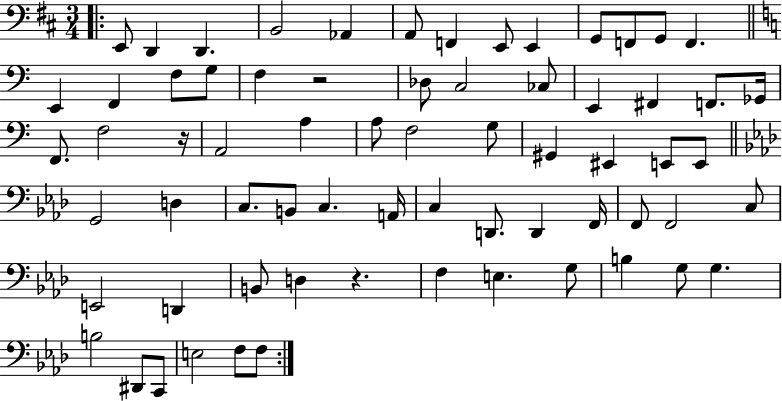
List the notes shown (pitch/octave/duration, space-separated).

E2/e D2/q D2/q. B2/h Ab2/q A2/e F2/q E2/e E2/q G2/e F2/e G2/e F2/q. E2/q F2/q F3/e G3/e F3/q R/h Db3/e C3/h Cb3/e E2/q F#2/q F2/e. Gb2/s F2/e. F3/h R/s A2/h A3/q A3/e F3/h G3/e G#2/q E#2/q E2/e E2/e G2/h D3/q C3/e. B2/e C3/q. A2/s C3/q D2/e. D2/q F2/s F2/e F2/h C3/e E2/h D2/q B2/e D3/q R/q. F3/q E3/q. G3/e B3/q G3/e G3/q. B3/h D#2/e C2/e E3/h F3/e F3/e